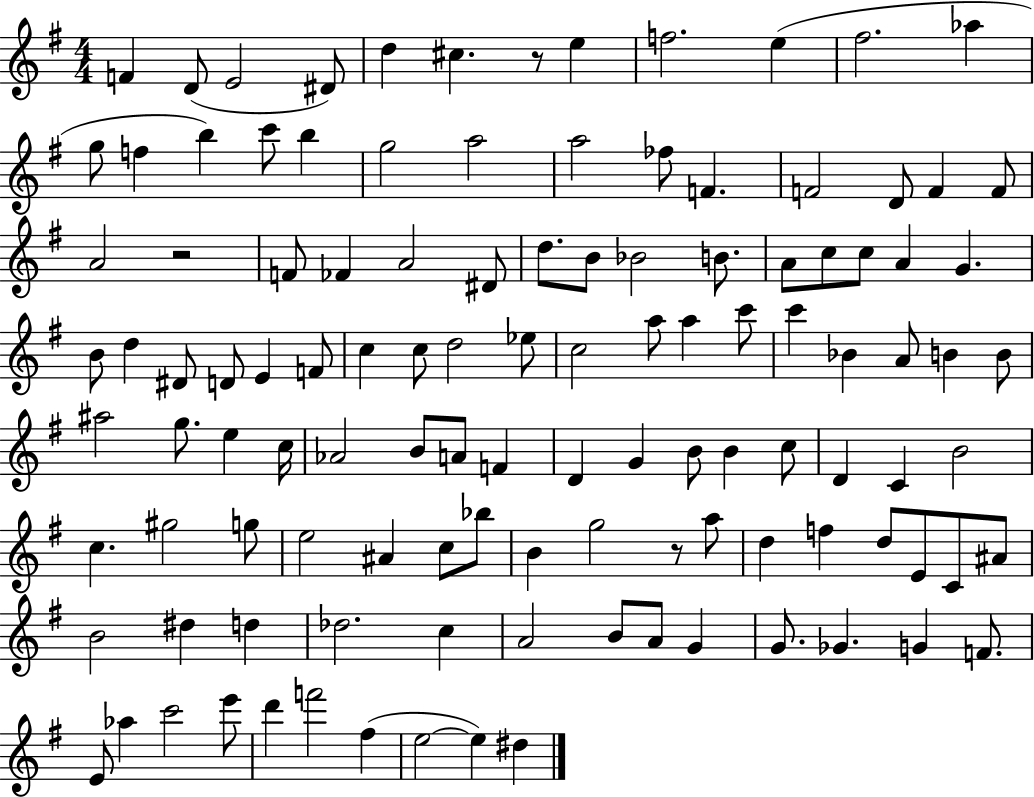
X:1
T:
M:4/4
L:1/8
K:G
=F2 (D E4 ^D) | d2 ^c3 z e2 | =f6 (e2 | f6 _a2 |
g =f2 b2) c' b2 | g4 a4 | a4 _f =F3 | =F4 D =F2 =F |
A4 z4 | =F _F2 A4 ^D | d3/2 B _B4 =B3/2 | A c c A2 G3 |
B d2 ^D =D E2 =F | c2 c d4 _e | c4 a a2 c' | c'2 _B2 A =B2 =B |
^a4 g3/2 e2 c/2 | _A4 B =A =F2 | D2 G2 B B2 c | D2 C2 B4 |
c3 ^g4 =g | e4 ^A2 c _b | B2 g4 z a | d2 =f2 d E C ^A |
B4 ^d2 =d2 | _d6 c2 | A4 B A G2 | G3/2 _G3 =G2 =F3/2 |
E _a2 c'4 e' | d'2 =f'4 (^f2 | e4- e2) ^d2 |]